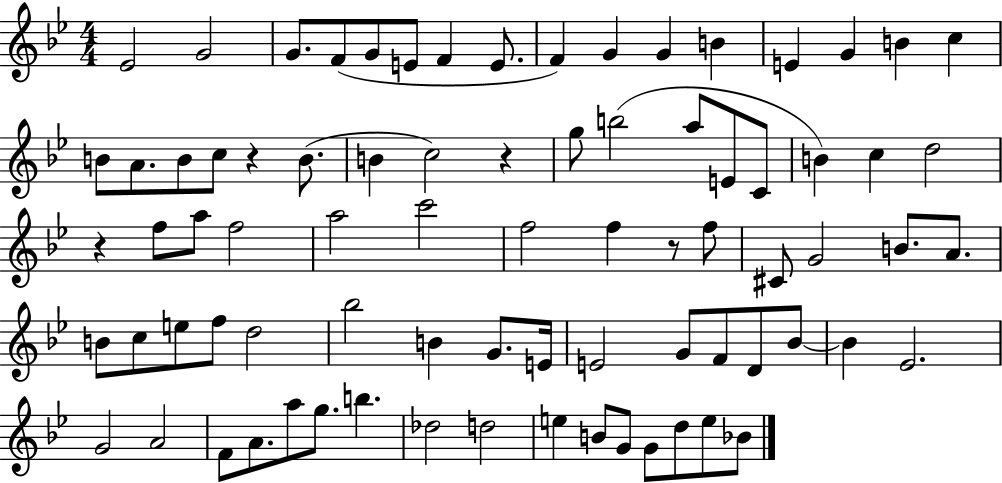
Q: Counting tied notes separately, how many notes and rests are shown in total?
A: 79